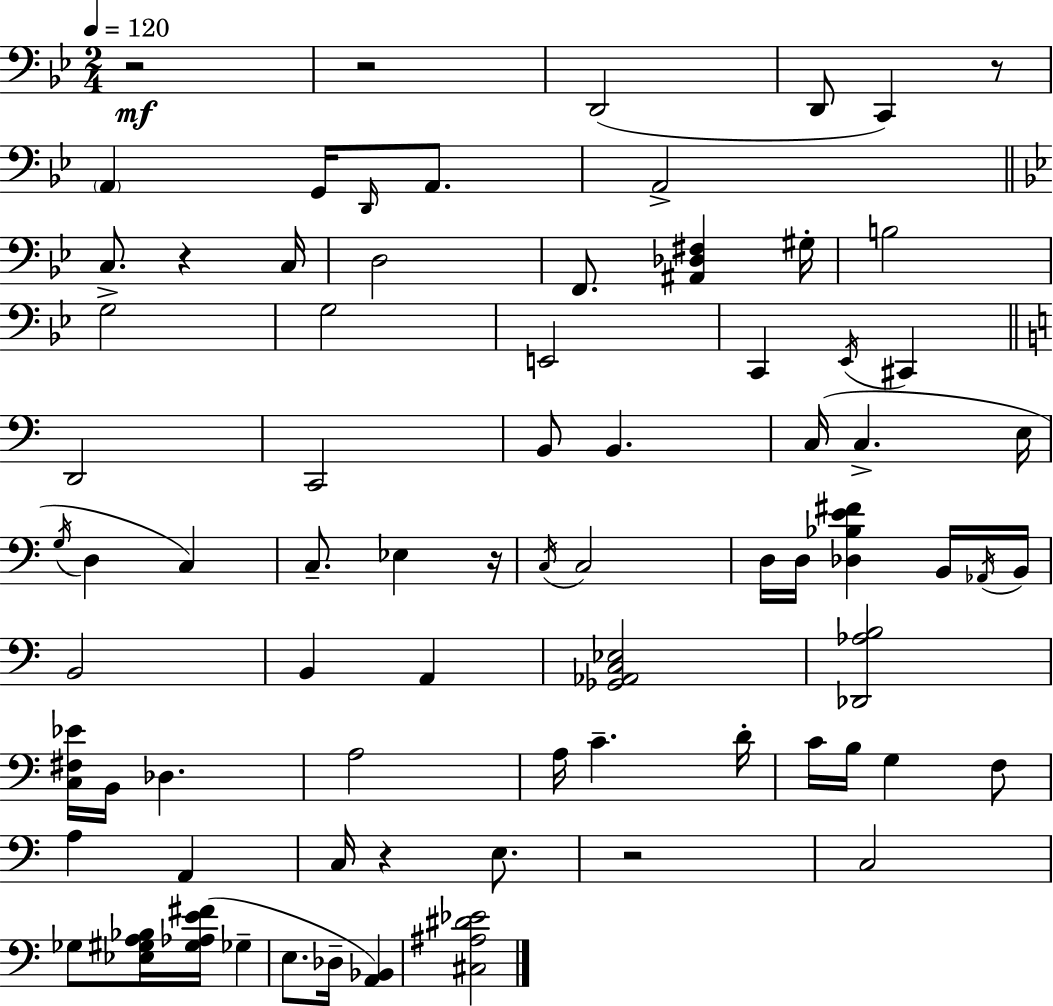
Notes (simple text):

R/h R/h D2/h D2/e C2/q R/e A2/q G2/s {D2/s} A2/e. A2/h C3/e. R/q C3/s D3/h F2/e. [A#2,Db3,F#3]/q G#3/s B3/h G3/h G3/h E2/h C2/q {Eb2/s} C#2/q D2/h C2/h B2/e B2/q. C3/s C3/q. E3/s {G3/s} D3/q C3/q C3/e. Eb3/q R/s {C3/s} C3/h D3/s D3/s [Db3,Bb3,E4,F#4]/q B2/s {Ab2/s} B2/s B2/h B2/q A2/q [Gb2,Ab2,C3,Eb3]/h [Db2,Ab3,B3]/h [C3,F#3,Eb4]/s B2/s Db3/q. A3/h A3/s C4/q. D4/s C4/s B3/s G3/q F3/e A3/q A2/q C3/s R/q E3/e. R/h C3/h Gb3/e [Eb3,G#3,A3,Bb3]/s [G#3,Ab3,E4,F#4]/s Gb3/q E3/e. Db3/s [A2,Bb2]/q [C#3,A#3,D#4,Eb4]/h